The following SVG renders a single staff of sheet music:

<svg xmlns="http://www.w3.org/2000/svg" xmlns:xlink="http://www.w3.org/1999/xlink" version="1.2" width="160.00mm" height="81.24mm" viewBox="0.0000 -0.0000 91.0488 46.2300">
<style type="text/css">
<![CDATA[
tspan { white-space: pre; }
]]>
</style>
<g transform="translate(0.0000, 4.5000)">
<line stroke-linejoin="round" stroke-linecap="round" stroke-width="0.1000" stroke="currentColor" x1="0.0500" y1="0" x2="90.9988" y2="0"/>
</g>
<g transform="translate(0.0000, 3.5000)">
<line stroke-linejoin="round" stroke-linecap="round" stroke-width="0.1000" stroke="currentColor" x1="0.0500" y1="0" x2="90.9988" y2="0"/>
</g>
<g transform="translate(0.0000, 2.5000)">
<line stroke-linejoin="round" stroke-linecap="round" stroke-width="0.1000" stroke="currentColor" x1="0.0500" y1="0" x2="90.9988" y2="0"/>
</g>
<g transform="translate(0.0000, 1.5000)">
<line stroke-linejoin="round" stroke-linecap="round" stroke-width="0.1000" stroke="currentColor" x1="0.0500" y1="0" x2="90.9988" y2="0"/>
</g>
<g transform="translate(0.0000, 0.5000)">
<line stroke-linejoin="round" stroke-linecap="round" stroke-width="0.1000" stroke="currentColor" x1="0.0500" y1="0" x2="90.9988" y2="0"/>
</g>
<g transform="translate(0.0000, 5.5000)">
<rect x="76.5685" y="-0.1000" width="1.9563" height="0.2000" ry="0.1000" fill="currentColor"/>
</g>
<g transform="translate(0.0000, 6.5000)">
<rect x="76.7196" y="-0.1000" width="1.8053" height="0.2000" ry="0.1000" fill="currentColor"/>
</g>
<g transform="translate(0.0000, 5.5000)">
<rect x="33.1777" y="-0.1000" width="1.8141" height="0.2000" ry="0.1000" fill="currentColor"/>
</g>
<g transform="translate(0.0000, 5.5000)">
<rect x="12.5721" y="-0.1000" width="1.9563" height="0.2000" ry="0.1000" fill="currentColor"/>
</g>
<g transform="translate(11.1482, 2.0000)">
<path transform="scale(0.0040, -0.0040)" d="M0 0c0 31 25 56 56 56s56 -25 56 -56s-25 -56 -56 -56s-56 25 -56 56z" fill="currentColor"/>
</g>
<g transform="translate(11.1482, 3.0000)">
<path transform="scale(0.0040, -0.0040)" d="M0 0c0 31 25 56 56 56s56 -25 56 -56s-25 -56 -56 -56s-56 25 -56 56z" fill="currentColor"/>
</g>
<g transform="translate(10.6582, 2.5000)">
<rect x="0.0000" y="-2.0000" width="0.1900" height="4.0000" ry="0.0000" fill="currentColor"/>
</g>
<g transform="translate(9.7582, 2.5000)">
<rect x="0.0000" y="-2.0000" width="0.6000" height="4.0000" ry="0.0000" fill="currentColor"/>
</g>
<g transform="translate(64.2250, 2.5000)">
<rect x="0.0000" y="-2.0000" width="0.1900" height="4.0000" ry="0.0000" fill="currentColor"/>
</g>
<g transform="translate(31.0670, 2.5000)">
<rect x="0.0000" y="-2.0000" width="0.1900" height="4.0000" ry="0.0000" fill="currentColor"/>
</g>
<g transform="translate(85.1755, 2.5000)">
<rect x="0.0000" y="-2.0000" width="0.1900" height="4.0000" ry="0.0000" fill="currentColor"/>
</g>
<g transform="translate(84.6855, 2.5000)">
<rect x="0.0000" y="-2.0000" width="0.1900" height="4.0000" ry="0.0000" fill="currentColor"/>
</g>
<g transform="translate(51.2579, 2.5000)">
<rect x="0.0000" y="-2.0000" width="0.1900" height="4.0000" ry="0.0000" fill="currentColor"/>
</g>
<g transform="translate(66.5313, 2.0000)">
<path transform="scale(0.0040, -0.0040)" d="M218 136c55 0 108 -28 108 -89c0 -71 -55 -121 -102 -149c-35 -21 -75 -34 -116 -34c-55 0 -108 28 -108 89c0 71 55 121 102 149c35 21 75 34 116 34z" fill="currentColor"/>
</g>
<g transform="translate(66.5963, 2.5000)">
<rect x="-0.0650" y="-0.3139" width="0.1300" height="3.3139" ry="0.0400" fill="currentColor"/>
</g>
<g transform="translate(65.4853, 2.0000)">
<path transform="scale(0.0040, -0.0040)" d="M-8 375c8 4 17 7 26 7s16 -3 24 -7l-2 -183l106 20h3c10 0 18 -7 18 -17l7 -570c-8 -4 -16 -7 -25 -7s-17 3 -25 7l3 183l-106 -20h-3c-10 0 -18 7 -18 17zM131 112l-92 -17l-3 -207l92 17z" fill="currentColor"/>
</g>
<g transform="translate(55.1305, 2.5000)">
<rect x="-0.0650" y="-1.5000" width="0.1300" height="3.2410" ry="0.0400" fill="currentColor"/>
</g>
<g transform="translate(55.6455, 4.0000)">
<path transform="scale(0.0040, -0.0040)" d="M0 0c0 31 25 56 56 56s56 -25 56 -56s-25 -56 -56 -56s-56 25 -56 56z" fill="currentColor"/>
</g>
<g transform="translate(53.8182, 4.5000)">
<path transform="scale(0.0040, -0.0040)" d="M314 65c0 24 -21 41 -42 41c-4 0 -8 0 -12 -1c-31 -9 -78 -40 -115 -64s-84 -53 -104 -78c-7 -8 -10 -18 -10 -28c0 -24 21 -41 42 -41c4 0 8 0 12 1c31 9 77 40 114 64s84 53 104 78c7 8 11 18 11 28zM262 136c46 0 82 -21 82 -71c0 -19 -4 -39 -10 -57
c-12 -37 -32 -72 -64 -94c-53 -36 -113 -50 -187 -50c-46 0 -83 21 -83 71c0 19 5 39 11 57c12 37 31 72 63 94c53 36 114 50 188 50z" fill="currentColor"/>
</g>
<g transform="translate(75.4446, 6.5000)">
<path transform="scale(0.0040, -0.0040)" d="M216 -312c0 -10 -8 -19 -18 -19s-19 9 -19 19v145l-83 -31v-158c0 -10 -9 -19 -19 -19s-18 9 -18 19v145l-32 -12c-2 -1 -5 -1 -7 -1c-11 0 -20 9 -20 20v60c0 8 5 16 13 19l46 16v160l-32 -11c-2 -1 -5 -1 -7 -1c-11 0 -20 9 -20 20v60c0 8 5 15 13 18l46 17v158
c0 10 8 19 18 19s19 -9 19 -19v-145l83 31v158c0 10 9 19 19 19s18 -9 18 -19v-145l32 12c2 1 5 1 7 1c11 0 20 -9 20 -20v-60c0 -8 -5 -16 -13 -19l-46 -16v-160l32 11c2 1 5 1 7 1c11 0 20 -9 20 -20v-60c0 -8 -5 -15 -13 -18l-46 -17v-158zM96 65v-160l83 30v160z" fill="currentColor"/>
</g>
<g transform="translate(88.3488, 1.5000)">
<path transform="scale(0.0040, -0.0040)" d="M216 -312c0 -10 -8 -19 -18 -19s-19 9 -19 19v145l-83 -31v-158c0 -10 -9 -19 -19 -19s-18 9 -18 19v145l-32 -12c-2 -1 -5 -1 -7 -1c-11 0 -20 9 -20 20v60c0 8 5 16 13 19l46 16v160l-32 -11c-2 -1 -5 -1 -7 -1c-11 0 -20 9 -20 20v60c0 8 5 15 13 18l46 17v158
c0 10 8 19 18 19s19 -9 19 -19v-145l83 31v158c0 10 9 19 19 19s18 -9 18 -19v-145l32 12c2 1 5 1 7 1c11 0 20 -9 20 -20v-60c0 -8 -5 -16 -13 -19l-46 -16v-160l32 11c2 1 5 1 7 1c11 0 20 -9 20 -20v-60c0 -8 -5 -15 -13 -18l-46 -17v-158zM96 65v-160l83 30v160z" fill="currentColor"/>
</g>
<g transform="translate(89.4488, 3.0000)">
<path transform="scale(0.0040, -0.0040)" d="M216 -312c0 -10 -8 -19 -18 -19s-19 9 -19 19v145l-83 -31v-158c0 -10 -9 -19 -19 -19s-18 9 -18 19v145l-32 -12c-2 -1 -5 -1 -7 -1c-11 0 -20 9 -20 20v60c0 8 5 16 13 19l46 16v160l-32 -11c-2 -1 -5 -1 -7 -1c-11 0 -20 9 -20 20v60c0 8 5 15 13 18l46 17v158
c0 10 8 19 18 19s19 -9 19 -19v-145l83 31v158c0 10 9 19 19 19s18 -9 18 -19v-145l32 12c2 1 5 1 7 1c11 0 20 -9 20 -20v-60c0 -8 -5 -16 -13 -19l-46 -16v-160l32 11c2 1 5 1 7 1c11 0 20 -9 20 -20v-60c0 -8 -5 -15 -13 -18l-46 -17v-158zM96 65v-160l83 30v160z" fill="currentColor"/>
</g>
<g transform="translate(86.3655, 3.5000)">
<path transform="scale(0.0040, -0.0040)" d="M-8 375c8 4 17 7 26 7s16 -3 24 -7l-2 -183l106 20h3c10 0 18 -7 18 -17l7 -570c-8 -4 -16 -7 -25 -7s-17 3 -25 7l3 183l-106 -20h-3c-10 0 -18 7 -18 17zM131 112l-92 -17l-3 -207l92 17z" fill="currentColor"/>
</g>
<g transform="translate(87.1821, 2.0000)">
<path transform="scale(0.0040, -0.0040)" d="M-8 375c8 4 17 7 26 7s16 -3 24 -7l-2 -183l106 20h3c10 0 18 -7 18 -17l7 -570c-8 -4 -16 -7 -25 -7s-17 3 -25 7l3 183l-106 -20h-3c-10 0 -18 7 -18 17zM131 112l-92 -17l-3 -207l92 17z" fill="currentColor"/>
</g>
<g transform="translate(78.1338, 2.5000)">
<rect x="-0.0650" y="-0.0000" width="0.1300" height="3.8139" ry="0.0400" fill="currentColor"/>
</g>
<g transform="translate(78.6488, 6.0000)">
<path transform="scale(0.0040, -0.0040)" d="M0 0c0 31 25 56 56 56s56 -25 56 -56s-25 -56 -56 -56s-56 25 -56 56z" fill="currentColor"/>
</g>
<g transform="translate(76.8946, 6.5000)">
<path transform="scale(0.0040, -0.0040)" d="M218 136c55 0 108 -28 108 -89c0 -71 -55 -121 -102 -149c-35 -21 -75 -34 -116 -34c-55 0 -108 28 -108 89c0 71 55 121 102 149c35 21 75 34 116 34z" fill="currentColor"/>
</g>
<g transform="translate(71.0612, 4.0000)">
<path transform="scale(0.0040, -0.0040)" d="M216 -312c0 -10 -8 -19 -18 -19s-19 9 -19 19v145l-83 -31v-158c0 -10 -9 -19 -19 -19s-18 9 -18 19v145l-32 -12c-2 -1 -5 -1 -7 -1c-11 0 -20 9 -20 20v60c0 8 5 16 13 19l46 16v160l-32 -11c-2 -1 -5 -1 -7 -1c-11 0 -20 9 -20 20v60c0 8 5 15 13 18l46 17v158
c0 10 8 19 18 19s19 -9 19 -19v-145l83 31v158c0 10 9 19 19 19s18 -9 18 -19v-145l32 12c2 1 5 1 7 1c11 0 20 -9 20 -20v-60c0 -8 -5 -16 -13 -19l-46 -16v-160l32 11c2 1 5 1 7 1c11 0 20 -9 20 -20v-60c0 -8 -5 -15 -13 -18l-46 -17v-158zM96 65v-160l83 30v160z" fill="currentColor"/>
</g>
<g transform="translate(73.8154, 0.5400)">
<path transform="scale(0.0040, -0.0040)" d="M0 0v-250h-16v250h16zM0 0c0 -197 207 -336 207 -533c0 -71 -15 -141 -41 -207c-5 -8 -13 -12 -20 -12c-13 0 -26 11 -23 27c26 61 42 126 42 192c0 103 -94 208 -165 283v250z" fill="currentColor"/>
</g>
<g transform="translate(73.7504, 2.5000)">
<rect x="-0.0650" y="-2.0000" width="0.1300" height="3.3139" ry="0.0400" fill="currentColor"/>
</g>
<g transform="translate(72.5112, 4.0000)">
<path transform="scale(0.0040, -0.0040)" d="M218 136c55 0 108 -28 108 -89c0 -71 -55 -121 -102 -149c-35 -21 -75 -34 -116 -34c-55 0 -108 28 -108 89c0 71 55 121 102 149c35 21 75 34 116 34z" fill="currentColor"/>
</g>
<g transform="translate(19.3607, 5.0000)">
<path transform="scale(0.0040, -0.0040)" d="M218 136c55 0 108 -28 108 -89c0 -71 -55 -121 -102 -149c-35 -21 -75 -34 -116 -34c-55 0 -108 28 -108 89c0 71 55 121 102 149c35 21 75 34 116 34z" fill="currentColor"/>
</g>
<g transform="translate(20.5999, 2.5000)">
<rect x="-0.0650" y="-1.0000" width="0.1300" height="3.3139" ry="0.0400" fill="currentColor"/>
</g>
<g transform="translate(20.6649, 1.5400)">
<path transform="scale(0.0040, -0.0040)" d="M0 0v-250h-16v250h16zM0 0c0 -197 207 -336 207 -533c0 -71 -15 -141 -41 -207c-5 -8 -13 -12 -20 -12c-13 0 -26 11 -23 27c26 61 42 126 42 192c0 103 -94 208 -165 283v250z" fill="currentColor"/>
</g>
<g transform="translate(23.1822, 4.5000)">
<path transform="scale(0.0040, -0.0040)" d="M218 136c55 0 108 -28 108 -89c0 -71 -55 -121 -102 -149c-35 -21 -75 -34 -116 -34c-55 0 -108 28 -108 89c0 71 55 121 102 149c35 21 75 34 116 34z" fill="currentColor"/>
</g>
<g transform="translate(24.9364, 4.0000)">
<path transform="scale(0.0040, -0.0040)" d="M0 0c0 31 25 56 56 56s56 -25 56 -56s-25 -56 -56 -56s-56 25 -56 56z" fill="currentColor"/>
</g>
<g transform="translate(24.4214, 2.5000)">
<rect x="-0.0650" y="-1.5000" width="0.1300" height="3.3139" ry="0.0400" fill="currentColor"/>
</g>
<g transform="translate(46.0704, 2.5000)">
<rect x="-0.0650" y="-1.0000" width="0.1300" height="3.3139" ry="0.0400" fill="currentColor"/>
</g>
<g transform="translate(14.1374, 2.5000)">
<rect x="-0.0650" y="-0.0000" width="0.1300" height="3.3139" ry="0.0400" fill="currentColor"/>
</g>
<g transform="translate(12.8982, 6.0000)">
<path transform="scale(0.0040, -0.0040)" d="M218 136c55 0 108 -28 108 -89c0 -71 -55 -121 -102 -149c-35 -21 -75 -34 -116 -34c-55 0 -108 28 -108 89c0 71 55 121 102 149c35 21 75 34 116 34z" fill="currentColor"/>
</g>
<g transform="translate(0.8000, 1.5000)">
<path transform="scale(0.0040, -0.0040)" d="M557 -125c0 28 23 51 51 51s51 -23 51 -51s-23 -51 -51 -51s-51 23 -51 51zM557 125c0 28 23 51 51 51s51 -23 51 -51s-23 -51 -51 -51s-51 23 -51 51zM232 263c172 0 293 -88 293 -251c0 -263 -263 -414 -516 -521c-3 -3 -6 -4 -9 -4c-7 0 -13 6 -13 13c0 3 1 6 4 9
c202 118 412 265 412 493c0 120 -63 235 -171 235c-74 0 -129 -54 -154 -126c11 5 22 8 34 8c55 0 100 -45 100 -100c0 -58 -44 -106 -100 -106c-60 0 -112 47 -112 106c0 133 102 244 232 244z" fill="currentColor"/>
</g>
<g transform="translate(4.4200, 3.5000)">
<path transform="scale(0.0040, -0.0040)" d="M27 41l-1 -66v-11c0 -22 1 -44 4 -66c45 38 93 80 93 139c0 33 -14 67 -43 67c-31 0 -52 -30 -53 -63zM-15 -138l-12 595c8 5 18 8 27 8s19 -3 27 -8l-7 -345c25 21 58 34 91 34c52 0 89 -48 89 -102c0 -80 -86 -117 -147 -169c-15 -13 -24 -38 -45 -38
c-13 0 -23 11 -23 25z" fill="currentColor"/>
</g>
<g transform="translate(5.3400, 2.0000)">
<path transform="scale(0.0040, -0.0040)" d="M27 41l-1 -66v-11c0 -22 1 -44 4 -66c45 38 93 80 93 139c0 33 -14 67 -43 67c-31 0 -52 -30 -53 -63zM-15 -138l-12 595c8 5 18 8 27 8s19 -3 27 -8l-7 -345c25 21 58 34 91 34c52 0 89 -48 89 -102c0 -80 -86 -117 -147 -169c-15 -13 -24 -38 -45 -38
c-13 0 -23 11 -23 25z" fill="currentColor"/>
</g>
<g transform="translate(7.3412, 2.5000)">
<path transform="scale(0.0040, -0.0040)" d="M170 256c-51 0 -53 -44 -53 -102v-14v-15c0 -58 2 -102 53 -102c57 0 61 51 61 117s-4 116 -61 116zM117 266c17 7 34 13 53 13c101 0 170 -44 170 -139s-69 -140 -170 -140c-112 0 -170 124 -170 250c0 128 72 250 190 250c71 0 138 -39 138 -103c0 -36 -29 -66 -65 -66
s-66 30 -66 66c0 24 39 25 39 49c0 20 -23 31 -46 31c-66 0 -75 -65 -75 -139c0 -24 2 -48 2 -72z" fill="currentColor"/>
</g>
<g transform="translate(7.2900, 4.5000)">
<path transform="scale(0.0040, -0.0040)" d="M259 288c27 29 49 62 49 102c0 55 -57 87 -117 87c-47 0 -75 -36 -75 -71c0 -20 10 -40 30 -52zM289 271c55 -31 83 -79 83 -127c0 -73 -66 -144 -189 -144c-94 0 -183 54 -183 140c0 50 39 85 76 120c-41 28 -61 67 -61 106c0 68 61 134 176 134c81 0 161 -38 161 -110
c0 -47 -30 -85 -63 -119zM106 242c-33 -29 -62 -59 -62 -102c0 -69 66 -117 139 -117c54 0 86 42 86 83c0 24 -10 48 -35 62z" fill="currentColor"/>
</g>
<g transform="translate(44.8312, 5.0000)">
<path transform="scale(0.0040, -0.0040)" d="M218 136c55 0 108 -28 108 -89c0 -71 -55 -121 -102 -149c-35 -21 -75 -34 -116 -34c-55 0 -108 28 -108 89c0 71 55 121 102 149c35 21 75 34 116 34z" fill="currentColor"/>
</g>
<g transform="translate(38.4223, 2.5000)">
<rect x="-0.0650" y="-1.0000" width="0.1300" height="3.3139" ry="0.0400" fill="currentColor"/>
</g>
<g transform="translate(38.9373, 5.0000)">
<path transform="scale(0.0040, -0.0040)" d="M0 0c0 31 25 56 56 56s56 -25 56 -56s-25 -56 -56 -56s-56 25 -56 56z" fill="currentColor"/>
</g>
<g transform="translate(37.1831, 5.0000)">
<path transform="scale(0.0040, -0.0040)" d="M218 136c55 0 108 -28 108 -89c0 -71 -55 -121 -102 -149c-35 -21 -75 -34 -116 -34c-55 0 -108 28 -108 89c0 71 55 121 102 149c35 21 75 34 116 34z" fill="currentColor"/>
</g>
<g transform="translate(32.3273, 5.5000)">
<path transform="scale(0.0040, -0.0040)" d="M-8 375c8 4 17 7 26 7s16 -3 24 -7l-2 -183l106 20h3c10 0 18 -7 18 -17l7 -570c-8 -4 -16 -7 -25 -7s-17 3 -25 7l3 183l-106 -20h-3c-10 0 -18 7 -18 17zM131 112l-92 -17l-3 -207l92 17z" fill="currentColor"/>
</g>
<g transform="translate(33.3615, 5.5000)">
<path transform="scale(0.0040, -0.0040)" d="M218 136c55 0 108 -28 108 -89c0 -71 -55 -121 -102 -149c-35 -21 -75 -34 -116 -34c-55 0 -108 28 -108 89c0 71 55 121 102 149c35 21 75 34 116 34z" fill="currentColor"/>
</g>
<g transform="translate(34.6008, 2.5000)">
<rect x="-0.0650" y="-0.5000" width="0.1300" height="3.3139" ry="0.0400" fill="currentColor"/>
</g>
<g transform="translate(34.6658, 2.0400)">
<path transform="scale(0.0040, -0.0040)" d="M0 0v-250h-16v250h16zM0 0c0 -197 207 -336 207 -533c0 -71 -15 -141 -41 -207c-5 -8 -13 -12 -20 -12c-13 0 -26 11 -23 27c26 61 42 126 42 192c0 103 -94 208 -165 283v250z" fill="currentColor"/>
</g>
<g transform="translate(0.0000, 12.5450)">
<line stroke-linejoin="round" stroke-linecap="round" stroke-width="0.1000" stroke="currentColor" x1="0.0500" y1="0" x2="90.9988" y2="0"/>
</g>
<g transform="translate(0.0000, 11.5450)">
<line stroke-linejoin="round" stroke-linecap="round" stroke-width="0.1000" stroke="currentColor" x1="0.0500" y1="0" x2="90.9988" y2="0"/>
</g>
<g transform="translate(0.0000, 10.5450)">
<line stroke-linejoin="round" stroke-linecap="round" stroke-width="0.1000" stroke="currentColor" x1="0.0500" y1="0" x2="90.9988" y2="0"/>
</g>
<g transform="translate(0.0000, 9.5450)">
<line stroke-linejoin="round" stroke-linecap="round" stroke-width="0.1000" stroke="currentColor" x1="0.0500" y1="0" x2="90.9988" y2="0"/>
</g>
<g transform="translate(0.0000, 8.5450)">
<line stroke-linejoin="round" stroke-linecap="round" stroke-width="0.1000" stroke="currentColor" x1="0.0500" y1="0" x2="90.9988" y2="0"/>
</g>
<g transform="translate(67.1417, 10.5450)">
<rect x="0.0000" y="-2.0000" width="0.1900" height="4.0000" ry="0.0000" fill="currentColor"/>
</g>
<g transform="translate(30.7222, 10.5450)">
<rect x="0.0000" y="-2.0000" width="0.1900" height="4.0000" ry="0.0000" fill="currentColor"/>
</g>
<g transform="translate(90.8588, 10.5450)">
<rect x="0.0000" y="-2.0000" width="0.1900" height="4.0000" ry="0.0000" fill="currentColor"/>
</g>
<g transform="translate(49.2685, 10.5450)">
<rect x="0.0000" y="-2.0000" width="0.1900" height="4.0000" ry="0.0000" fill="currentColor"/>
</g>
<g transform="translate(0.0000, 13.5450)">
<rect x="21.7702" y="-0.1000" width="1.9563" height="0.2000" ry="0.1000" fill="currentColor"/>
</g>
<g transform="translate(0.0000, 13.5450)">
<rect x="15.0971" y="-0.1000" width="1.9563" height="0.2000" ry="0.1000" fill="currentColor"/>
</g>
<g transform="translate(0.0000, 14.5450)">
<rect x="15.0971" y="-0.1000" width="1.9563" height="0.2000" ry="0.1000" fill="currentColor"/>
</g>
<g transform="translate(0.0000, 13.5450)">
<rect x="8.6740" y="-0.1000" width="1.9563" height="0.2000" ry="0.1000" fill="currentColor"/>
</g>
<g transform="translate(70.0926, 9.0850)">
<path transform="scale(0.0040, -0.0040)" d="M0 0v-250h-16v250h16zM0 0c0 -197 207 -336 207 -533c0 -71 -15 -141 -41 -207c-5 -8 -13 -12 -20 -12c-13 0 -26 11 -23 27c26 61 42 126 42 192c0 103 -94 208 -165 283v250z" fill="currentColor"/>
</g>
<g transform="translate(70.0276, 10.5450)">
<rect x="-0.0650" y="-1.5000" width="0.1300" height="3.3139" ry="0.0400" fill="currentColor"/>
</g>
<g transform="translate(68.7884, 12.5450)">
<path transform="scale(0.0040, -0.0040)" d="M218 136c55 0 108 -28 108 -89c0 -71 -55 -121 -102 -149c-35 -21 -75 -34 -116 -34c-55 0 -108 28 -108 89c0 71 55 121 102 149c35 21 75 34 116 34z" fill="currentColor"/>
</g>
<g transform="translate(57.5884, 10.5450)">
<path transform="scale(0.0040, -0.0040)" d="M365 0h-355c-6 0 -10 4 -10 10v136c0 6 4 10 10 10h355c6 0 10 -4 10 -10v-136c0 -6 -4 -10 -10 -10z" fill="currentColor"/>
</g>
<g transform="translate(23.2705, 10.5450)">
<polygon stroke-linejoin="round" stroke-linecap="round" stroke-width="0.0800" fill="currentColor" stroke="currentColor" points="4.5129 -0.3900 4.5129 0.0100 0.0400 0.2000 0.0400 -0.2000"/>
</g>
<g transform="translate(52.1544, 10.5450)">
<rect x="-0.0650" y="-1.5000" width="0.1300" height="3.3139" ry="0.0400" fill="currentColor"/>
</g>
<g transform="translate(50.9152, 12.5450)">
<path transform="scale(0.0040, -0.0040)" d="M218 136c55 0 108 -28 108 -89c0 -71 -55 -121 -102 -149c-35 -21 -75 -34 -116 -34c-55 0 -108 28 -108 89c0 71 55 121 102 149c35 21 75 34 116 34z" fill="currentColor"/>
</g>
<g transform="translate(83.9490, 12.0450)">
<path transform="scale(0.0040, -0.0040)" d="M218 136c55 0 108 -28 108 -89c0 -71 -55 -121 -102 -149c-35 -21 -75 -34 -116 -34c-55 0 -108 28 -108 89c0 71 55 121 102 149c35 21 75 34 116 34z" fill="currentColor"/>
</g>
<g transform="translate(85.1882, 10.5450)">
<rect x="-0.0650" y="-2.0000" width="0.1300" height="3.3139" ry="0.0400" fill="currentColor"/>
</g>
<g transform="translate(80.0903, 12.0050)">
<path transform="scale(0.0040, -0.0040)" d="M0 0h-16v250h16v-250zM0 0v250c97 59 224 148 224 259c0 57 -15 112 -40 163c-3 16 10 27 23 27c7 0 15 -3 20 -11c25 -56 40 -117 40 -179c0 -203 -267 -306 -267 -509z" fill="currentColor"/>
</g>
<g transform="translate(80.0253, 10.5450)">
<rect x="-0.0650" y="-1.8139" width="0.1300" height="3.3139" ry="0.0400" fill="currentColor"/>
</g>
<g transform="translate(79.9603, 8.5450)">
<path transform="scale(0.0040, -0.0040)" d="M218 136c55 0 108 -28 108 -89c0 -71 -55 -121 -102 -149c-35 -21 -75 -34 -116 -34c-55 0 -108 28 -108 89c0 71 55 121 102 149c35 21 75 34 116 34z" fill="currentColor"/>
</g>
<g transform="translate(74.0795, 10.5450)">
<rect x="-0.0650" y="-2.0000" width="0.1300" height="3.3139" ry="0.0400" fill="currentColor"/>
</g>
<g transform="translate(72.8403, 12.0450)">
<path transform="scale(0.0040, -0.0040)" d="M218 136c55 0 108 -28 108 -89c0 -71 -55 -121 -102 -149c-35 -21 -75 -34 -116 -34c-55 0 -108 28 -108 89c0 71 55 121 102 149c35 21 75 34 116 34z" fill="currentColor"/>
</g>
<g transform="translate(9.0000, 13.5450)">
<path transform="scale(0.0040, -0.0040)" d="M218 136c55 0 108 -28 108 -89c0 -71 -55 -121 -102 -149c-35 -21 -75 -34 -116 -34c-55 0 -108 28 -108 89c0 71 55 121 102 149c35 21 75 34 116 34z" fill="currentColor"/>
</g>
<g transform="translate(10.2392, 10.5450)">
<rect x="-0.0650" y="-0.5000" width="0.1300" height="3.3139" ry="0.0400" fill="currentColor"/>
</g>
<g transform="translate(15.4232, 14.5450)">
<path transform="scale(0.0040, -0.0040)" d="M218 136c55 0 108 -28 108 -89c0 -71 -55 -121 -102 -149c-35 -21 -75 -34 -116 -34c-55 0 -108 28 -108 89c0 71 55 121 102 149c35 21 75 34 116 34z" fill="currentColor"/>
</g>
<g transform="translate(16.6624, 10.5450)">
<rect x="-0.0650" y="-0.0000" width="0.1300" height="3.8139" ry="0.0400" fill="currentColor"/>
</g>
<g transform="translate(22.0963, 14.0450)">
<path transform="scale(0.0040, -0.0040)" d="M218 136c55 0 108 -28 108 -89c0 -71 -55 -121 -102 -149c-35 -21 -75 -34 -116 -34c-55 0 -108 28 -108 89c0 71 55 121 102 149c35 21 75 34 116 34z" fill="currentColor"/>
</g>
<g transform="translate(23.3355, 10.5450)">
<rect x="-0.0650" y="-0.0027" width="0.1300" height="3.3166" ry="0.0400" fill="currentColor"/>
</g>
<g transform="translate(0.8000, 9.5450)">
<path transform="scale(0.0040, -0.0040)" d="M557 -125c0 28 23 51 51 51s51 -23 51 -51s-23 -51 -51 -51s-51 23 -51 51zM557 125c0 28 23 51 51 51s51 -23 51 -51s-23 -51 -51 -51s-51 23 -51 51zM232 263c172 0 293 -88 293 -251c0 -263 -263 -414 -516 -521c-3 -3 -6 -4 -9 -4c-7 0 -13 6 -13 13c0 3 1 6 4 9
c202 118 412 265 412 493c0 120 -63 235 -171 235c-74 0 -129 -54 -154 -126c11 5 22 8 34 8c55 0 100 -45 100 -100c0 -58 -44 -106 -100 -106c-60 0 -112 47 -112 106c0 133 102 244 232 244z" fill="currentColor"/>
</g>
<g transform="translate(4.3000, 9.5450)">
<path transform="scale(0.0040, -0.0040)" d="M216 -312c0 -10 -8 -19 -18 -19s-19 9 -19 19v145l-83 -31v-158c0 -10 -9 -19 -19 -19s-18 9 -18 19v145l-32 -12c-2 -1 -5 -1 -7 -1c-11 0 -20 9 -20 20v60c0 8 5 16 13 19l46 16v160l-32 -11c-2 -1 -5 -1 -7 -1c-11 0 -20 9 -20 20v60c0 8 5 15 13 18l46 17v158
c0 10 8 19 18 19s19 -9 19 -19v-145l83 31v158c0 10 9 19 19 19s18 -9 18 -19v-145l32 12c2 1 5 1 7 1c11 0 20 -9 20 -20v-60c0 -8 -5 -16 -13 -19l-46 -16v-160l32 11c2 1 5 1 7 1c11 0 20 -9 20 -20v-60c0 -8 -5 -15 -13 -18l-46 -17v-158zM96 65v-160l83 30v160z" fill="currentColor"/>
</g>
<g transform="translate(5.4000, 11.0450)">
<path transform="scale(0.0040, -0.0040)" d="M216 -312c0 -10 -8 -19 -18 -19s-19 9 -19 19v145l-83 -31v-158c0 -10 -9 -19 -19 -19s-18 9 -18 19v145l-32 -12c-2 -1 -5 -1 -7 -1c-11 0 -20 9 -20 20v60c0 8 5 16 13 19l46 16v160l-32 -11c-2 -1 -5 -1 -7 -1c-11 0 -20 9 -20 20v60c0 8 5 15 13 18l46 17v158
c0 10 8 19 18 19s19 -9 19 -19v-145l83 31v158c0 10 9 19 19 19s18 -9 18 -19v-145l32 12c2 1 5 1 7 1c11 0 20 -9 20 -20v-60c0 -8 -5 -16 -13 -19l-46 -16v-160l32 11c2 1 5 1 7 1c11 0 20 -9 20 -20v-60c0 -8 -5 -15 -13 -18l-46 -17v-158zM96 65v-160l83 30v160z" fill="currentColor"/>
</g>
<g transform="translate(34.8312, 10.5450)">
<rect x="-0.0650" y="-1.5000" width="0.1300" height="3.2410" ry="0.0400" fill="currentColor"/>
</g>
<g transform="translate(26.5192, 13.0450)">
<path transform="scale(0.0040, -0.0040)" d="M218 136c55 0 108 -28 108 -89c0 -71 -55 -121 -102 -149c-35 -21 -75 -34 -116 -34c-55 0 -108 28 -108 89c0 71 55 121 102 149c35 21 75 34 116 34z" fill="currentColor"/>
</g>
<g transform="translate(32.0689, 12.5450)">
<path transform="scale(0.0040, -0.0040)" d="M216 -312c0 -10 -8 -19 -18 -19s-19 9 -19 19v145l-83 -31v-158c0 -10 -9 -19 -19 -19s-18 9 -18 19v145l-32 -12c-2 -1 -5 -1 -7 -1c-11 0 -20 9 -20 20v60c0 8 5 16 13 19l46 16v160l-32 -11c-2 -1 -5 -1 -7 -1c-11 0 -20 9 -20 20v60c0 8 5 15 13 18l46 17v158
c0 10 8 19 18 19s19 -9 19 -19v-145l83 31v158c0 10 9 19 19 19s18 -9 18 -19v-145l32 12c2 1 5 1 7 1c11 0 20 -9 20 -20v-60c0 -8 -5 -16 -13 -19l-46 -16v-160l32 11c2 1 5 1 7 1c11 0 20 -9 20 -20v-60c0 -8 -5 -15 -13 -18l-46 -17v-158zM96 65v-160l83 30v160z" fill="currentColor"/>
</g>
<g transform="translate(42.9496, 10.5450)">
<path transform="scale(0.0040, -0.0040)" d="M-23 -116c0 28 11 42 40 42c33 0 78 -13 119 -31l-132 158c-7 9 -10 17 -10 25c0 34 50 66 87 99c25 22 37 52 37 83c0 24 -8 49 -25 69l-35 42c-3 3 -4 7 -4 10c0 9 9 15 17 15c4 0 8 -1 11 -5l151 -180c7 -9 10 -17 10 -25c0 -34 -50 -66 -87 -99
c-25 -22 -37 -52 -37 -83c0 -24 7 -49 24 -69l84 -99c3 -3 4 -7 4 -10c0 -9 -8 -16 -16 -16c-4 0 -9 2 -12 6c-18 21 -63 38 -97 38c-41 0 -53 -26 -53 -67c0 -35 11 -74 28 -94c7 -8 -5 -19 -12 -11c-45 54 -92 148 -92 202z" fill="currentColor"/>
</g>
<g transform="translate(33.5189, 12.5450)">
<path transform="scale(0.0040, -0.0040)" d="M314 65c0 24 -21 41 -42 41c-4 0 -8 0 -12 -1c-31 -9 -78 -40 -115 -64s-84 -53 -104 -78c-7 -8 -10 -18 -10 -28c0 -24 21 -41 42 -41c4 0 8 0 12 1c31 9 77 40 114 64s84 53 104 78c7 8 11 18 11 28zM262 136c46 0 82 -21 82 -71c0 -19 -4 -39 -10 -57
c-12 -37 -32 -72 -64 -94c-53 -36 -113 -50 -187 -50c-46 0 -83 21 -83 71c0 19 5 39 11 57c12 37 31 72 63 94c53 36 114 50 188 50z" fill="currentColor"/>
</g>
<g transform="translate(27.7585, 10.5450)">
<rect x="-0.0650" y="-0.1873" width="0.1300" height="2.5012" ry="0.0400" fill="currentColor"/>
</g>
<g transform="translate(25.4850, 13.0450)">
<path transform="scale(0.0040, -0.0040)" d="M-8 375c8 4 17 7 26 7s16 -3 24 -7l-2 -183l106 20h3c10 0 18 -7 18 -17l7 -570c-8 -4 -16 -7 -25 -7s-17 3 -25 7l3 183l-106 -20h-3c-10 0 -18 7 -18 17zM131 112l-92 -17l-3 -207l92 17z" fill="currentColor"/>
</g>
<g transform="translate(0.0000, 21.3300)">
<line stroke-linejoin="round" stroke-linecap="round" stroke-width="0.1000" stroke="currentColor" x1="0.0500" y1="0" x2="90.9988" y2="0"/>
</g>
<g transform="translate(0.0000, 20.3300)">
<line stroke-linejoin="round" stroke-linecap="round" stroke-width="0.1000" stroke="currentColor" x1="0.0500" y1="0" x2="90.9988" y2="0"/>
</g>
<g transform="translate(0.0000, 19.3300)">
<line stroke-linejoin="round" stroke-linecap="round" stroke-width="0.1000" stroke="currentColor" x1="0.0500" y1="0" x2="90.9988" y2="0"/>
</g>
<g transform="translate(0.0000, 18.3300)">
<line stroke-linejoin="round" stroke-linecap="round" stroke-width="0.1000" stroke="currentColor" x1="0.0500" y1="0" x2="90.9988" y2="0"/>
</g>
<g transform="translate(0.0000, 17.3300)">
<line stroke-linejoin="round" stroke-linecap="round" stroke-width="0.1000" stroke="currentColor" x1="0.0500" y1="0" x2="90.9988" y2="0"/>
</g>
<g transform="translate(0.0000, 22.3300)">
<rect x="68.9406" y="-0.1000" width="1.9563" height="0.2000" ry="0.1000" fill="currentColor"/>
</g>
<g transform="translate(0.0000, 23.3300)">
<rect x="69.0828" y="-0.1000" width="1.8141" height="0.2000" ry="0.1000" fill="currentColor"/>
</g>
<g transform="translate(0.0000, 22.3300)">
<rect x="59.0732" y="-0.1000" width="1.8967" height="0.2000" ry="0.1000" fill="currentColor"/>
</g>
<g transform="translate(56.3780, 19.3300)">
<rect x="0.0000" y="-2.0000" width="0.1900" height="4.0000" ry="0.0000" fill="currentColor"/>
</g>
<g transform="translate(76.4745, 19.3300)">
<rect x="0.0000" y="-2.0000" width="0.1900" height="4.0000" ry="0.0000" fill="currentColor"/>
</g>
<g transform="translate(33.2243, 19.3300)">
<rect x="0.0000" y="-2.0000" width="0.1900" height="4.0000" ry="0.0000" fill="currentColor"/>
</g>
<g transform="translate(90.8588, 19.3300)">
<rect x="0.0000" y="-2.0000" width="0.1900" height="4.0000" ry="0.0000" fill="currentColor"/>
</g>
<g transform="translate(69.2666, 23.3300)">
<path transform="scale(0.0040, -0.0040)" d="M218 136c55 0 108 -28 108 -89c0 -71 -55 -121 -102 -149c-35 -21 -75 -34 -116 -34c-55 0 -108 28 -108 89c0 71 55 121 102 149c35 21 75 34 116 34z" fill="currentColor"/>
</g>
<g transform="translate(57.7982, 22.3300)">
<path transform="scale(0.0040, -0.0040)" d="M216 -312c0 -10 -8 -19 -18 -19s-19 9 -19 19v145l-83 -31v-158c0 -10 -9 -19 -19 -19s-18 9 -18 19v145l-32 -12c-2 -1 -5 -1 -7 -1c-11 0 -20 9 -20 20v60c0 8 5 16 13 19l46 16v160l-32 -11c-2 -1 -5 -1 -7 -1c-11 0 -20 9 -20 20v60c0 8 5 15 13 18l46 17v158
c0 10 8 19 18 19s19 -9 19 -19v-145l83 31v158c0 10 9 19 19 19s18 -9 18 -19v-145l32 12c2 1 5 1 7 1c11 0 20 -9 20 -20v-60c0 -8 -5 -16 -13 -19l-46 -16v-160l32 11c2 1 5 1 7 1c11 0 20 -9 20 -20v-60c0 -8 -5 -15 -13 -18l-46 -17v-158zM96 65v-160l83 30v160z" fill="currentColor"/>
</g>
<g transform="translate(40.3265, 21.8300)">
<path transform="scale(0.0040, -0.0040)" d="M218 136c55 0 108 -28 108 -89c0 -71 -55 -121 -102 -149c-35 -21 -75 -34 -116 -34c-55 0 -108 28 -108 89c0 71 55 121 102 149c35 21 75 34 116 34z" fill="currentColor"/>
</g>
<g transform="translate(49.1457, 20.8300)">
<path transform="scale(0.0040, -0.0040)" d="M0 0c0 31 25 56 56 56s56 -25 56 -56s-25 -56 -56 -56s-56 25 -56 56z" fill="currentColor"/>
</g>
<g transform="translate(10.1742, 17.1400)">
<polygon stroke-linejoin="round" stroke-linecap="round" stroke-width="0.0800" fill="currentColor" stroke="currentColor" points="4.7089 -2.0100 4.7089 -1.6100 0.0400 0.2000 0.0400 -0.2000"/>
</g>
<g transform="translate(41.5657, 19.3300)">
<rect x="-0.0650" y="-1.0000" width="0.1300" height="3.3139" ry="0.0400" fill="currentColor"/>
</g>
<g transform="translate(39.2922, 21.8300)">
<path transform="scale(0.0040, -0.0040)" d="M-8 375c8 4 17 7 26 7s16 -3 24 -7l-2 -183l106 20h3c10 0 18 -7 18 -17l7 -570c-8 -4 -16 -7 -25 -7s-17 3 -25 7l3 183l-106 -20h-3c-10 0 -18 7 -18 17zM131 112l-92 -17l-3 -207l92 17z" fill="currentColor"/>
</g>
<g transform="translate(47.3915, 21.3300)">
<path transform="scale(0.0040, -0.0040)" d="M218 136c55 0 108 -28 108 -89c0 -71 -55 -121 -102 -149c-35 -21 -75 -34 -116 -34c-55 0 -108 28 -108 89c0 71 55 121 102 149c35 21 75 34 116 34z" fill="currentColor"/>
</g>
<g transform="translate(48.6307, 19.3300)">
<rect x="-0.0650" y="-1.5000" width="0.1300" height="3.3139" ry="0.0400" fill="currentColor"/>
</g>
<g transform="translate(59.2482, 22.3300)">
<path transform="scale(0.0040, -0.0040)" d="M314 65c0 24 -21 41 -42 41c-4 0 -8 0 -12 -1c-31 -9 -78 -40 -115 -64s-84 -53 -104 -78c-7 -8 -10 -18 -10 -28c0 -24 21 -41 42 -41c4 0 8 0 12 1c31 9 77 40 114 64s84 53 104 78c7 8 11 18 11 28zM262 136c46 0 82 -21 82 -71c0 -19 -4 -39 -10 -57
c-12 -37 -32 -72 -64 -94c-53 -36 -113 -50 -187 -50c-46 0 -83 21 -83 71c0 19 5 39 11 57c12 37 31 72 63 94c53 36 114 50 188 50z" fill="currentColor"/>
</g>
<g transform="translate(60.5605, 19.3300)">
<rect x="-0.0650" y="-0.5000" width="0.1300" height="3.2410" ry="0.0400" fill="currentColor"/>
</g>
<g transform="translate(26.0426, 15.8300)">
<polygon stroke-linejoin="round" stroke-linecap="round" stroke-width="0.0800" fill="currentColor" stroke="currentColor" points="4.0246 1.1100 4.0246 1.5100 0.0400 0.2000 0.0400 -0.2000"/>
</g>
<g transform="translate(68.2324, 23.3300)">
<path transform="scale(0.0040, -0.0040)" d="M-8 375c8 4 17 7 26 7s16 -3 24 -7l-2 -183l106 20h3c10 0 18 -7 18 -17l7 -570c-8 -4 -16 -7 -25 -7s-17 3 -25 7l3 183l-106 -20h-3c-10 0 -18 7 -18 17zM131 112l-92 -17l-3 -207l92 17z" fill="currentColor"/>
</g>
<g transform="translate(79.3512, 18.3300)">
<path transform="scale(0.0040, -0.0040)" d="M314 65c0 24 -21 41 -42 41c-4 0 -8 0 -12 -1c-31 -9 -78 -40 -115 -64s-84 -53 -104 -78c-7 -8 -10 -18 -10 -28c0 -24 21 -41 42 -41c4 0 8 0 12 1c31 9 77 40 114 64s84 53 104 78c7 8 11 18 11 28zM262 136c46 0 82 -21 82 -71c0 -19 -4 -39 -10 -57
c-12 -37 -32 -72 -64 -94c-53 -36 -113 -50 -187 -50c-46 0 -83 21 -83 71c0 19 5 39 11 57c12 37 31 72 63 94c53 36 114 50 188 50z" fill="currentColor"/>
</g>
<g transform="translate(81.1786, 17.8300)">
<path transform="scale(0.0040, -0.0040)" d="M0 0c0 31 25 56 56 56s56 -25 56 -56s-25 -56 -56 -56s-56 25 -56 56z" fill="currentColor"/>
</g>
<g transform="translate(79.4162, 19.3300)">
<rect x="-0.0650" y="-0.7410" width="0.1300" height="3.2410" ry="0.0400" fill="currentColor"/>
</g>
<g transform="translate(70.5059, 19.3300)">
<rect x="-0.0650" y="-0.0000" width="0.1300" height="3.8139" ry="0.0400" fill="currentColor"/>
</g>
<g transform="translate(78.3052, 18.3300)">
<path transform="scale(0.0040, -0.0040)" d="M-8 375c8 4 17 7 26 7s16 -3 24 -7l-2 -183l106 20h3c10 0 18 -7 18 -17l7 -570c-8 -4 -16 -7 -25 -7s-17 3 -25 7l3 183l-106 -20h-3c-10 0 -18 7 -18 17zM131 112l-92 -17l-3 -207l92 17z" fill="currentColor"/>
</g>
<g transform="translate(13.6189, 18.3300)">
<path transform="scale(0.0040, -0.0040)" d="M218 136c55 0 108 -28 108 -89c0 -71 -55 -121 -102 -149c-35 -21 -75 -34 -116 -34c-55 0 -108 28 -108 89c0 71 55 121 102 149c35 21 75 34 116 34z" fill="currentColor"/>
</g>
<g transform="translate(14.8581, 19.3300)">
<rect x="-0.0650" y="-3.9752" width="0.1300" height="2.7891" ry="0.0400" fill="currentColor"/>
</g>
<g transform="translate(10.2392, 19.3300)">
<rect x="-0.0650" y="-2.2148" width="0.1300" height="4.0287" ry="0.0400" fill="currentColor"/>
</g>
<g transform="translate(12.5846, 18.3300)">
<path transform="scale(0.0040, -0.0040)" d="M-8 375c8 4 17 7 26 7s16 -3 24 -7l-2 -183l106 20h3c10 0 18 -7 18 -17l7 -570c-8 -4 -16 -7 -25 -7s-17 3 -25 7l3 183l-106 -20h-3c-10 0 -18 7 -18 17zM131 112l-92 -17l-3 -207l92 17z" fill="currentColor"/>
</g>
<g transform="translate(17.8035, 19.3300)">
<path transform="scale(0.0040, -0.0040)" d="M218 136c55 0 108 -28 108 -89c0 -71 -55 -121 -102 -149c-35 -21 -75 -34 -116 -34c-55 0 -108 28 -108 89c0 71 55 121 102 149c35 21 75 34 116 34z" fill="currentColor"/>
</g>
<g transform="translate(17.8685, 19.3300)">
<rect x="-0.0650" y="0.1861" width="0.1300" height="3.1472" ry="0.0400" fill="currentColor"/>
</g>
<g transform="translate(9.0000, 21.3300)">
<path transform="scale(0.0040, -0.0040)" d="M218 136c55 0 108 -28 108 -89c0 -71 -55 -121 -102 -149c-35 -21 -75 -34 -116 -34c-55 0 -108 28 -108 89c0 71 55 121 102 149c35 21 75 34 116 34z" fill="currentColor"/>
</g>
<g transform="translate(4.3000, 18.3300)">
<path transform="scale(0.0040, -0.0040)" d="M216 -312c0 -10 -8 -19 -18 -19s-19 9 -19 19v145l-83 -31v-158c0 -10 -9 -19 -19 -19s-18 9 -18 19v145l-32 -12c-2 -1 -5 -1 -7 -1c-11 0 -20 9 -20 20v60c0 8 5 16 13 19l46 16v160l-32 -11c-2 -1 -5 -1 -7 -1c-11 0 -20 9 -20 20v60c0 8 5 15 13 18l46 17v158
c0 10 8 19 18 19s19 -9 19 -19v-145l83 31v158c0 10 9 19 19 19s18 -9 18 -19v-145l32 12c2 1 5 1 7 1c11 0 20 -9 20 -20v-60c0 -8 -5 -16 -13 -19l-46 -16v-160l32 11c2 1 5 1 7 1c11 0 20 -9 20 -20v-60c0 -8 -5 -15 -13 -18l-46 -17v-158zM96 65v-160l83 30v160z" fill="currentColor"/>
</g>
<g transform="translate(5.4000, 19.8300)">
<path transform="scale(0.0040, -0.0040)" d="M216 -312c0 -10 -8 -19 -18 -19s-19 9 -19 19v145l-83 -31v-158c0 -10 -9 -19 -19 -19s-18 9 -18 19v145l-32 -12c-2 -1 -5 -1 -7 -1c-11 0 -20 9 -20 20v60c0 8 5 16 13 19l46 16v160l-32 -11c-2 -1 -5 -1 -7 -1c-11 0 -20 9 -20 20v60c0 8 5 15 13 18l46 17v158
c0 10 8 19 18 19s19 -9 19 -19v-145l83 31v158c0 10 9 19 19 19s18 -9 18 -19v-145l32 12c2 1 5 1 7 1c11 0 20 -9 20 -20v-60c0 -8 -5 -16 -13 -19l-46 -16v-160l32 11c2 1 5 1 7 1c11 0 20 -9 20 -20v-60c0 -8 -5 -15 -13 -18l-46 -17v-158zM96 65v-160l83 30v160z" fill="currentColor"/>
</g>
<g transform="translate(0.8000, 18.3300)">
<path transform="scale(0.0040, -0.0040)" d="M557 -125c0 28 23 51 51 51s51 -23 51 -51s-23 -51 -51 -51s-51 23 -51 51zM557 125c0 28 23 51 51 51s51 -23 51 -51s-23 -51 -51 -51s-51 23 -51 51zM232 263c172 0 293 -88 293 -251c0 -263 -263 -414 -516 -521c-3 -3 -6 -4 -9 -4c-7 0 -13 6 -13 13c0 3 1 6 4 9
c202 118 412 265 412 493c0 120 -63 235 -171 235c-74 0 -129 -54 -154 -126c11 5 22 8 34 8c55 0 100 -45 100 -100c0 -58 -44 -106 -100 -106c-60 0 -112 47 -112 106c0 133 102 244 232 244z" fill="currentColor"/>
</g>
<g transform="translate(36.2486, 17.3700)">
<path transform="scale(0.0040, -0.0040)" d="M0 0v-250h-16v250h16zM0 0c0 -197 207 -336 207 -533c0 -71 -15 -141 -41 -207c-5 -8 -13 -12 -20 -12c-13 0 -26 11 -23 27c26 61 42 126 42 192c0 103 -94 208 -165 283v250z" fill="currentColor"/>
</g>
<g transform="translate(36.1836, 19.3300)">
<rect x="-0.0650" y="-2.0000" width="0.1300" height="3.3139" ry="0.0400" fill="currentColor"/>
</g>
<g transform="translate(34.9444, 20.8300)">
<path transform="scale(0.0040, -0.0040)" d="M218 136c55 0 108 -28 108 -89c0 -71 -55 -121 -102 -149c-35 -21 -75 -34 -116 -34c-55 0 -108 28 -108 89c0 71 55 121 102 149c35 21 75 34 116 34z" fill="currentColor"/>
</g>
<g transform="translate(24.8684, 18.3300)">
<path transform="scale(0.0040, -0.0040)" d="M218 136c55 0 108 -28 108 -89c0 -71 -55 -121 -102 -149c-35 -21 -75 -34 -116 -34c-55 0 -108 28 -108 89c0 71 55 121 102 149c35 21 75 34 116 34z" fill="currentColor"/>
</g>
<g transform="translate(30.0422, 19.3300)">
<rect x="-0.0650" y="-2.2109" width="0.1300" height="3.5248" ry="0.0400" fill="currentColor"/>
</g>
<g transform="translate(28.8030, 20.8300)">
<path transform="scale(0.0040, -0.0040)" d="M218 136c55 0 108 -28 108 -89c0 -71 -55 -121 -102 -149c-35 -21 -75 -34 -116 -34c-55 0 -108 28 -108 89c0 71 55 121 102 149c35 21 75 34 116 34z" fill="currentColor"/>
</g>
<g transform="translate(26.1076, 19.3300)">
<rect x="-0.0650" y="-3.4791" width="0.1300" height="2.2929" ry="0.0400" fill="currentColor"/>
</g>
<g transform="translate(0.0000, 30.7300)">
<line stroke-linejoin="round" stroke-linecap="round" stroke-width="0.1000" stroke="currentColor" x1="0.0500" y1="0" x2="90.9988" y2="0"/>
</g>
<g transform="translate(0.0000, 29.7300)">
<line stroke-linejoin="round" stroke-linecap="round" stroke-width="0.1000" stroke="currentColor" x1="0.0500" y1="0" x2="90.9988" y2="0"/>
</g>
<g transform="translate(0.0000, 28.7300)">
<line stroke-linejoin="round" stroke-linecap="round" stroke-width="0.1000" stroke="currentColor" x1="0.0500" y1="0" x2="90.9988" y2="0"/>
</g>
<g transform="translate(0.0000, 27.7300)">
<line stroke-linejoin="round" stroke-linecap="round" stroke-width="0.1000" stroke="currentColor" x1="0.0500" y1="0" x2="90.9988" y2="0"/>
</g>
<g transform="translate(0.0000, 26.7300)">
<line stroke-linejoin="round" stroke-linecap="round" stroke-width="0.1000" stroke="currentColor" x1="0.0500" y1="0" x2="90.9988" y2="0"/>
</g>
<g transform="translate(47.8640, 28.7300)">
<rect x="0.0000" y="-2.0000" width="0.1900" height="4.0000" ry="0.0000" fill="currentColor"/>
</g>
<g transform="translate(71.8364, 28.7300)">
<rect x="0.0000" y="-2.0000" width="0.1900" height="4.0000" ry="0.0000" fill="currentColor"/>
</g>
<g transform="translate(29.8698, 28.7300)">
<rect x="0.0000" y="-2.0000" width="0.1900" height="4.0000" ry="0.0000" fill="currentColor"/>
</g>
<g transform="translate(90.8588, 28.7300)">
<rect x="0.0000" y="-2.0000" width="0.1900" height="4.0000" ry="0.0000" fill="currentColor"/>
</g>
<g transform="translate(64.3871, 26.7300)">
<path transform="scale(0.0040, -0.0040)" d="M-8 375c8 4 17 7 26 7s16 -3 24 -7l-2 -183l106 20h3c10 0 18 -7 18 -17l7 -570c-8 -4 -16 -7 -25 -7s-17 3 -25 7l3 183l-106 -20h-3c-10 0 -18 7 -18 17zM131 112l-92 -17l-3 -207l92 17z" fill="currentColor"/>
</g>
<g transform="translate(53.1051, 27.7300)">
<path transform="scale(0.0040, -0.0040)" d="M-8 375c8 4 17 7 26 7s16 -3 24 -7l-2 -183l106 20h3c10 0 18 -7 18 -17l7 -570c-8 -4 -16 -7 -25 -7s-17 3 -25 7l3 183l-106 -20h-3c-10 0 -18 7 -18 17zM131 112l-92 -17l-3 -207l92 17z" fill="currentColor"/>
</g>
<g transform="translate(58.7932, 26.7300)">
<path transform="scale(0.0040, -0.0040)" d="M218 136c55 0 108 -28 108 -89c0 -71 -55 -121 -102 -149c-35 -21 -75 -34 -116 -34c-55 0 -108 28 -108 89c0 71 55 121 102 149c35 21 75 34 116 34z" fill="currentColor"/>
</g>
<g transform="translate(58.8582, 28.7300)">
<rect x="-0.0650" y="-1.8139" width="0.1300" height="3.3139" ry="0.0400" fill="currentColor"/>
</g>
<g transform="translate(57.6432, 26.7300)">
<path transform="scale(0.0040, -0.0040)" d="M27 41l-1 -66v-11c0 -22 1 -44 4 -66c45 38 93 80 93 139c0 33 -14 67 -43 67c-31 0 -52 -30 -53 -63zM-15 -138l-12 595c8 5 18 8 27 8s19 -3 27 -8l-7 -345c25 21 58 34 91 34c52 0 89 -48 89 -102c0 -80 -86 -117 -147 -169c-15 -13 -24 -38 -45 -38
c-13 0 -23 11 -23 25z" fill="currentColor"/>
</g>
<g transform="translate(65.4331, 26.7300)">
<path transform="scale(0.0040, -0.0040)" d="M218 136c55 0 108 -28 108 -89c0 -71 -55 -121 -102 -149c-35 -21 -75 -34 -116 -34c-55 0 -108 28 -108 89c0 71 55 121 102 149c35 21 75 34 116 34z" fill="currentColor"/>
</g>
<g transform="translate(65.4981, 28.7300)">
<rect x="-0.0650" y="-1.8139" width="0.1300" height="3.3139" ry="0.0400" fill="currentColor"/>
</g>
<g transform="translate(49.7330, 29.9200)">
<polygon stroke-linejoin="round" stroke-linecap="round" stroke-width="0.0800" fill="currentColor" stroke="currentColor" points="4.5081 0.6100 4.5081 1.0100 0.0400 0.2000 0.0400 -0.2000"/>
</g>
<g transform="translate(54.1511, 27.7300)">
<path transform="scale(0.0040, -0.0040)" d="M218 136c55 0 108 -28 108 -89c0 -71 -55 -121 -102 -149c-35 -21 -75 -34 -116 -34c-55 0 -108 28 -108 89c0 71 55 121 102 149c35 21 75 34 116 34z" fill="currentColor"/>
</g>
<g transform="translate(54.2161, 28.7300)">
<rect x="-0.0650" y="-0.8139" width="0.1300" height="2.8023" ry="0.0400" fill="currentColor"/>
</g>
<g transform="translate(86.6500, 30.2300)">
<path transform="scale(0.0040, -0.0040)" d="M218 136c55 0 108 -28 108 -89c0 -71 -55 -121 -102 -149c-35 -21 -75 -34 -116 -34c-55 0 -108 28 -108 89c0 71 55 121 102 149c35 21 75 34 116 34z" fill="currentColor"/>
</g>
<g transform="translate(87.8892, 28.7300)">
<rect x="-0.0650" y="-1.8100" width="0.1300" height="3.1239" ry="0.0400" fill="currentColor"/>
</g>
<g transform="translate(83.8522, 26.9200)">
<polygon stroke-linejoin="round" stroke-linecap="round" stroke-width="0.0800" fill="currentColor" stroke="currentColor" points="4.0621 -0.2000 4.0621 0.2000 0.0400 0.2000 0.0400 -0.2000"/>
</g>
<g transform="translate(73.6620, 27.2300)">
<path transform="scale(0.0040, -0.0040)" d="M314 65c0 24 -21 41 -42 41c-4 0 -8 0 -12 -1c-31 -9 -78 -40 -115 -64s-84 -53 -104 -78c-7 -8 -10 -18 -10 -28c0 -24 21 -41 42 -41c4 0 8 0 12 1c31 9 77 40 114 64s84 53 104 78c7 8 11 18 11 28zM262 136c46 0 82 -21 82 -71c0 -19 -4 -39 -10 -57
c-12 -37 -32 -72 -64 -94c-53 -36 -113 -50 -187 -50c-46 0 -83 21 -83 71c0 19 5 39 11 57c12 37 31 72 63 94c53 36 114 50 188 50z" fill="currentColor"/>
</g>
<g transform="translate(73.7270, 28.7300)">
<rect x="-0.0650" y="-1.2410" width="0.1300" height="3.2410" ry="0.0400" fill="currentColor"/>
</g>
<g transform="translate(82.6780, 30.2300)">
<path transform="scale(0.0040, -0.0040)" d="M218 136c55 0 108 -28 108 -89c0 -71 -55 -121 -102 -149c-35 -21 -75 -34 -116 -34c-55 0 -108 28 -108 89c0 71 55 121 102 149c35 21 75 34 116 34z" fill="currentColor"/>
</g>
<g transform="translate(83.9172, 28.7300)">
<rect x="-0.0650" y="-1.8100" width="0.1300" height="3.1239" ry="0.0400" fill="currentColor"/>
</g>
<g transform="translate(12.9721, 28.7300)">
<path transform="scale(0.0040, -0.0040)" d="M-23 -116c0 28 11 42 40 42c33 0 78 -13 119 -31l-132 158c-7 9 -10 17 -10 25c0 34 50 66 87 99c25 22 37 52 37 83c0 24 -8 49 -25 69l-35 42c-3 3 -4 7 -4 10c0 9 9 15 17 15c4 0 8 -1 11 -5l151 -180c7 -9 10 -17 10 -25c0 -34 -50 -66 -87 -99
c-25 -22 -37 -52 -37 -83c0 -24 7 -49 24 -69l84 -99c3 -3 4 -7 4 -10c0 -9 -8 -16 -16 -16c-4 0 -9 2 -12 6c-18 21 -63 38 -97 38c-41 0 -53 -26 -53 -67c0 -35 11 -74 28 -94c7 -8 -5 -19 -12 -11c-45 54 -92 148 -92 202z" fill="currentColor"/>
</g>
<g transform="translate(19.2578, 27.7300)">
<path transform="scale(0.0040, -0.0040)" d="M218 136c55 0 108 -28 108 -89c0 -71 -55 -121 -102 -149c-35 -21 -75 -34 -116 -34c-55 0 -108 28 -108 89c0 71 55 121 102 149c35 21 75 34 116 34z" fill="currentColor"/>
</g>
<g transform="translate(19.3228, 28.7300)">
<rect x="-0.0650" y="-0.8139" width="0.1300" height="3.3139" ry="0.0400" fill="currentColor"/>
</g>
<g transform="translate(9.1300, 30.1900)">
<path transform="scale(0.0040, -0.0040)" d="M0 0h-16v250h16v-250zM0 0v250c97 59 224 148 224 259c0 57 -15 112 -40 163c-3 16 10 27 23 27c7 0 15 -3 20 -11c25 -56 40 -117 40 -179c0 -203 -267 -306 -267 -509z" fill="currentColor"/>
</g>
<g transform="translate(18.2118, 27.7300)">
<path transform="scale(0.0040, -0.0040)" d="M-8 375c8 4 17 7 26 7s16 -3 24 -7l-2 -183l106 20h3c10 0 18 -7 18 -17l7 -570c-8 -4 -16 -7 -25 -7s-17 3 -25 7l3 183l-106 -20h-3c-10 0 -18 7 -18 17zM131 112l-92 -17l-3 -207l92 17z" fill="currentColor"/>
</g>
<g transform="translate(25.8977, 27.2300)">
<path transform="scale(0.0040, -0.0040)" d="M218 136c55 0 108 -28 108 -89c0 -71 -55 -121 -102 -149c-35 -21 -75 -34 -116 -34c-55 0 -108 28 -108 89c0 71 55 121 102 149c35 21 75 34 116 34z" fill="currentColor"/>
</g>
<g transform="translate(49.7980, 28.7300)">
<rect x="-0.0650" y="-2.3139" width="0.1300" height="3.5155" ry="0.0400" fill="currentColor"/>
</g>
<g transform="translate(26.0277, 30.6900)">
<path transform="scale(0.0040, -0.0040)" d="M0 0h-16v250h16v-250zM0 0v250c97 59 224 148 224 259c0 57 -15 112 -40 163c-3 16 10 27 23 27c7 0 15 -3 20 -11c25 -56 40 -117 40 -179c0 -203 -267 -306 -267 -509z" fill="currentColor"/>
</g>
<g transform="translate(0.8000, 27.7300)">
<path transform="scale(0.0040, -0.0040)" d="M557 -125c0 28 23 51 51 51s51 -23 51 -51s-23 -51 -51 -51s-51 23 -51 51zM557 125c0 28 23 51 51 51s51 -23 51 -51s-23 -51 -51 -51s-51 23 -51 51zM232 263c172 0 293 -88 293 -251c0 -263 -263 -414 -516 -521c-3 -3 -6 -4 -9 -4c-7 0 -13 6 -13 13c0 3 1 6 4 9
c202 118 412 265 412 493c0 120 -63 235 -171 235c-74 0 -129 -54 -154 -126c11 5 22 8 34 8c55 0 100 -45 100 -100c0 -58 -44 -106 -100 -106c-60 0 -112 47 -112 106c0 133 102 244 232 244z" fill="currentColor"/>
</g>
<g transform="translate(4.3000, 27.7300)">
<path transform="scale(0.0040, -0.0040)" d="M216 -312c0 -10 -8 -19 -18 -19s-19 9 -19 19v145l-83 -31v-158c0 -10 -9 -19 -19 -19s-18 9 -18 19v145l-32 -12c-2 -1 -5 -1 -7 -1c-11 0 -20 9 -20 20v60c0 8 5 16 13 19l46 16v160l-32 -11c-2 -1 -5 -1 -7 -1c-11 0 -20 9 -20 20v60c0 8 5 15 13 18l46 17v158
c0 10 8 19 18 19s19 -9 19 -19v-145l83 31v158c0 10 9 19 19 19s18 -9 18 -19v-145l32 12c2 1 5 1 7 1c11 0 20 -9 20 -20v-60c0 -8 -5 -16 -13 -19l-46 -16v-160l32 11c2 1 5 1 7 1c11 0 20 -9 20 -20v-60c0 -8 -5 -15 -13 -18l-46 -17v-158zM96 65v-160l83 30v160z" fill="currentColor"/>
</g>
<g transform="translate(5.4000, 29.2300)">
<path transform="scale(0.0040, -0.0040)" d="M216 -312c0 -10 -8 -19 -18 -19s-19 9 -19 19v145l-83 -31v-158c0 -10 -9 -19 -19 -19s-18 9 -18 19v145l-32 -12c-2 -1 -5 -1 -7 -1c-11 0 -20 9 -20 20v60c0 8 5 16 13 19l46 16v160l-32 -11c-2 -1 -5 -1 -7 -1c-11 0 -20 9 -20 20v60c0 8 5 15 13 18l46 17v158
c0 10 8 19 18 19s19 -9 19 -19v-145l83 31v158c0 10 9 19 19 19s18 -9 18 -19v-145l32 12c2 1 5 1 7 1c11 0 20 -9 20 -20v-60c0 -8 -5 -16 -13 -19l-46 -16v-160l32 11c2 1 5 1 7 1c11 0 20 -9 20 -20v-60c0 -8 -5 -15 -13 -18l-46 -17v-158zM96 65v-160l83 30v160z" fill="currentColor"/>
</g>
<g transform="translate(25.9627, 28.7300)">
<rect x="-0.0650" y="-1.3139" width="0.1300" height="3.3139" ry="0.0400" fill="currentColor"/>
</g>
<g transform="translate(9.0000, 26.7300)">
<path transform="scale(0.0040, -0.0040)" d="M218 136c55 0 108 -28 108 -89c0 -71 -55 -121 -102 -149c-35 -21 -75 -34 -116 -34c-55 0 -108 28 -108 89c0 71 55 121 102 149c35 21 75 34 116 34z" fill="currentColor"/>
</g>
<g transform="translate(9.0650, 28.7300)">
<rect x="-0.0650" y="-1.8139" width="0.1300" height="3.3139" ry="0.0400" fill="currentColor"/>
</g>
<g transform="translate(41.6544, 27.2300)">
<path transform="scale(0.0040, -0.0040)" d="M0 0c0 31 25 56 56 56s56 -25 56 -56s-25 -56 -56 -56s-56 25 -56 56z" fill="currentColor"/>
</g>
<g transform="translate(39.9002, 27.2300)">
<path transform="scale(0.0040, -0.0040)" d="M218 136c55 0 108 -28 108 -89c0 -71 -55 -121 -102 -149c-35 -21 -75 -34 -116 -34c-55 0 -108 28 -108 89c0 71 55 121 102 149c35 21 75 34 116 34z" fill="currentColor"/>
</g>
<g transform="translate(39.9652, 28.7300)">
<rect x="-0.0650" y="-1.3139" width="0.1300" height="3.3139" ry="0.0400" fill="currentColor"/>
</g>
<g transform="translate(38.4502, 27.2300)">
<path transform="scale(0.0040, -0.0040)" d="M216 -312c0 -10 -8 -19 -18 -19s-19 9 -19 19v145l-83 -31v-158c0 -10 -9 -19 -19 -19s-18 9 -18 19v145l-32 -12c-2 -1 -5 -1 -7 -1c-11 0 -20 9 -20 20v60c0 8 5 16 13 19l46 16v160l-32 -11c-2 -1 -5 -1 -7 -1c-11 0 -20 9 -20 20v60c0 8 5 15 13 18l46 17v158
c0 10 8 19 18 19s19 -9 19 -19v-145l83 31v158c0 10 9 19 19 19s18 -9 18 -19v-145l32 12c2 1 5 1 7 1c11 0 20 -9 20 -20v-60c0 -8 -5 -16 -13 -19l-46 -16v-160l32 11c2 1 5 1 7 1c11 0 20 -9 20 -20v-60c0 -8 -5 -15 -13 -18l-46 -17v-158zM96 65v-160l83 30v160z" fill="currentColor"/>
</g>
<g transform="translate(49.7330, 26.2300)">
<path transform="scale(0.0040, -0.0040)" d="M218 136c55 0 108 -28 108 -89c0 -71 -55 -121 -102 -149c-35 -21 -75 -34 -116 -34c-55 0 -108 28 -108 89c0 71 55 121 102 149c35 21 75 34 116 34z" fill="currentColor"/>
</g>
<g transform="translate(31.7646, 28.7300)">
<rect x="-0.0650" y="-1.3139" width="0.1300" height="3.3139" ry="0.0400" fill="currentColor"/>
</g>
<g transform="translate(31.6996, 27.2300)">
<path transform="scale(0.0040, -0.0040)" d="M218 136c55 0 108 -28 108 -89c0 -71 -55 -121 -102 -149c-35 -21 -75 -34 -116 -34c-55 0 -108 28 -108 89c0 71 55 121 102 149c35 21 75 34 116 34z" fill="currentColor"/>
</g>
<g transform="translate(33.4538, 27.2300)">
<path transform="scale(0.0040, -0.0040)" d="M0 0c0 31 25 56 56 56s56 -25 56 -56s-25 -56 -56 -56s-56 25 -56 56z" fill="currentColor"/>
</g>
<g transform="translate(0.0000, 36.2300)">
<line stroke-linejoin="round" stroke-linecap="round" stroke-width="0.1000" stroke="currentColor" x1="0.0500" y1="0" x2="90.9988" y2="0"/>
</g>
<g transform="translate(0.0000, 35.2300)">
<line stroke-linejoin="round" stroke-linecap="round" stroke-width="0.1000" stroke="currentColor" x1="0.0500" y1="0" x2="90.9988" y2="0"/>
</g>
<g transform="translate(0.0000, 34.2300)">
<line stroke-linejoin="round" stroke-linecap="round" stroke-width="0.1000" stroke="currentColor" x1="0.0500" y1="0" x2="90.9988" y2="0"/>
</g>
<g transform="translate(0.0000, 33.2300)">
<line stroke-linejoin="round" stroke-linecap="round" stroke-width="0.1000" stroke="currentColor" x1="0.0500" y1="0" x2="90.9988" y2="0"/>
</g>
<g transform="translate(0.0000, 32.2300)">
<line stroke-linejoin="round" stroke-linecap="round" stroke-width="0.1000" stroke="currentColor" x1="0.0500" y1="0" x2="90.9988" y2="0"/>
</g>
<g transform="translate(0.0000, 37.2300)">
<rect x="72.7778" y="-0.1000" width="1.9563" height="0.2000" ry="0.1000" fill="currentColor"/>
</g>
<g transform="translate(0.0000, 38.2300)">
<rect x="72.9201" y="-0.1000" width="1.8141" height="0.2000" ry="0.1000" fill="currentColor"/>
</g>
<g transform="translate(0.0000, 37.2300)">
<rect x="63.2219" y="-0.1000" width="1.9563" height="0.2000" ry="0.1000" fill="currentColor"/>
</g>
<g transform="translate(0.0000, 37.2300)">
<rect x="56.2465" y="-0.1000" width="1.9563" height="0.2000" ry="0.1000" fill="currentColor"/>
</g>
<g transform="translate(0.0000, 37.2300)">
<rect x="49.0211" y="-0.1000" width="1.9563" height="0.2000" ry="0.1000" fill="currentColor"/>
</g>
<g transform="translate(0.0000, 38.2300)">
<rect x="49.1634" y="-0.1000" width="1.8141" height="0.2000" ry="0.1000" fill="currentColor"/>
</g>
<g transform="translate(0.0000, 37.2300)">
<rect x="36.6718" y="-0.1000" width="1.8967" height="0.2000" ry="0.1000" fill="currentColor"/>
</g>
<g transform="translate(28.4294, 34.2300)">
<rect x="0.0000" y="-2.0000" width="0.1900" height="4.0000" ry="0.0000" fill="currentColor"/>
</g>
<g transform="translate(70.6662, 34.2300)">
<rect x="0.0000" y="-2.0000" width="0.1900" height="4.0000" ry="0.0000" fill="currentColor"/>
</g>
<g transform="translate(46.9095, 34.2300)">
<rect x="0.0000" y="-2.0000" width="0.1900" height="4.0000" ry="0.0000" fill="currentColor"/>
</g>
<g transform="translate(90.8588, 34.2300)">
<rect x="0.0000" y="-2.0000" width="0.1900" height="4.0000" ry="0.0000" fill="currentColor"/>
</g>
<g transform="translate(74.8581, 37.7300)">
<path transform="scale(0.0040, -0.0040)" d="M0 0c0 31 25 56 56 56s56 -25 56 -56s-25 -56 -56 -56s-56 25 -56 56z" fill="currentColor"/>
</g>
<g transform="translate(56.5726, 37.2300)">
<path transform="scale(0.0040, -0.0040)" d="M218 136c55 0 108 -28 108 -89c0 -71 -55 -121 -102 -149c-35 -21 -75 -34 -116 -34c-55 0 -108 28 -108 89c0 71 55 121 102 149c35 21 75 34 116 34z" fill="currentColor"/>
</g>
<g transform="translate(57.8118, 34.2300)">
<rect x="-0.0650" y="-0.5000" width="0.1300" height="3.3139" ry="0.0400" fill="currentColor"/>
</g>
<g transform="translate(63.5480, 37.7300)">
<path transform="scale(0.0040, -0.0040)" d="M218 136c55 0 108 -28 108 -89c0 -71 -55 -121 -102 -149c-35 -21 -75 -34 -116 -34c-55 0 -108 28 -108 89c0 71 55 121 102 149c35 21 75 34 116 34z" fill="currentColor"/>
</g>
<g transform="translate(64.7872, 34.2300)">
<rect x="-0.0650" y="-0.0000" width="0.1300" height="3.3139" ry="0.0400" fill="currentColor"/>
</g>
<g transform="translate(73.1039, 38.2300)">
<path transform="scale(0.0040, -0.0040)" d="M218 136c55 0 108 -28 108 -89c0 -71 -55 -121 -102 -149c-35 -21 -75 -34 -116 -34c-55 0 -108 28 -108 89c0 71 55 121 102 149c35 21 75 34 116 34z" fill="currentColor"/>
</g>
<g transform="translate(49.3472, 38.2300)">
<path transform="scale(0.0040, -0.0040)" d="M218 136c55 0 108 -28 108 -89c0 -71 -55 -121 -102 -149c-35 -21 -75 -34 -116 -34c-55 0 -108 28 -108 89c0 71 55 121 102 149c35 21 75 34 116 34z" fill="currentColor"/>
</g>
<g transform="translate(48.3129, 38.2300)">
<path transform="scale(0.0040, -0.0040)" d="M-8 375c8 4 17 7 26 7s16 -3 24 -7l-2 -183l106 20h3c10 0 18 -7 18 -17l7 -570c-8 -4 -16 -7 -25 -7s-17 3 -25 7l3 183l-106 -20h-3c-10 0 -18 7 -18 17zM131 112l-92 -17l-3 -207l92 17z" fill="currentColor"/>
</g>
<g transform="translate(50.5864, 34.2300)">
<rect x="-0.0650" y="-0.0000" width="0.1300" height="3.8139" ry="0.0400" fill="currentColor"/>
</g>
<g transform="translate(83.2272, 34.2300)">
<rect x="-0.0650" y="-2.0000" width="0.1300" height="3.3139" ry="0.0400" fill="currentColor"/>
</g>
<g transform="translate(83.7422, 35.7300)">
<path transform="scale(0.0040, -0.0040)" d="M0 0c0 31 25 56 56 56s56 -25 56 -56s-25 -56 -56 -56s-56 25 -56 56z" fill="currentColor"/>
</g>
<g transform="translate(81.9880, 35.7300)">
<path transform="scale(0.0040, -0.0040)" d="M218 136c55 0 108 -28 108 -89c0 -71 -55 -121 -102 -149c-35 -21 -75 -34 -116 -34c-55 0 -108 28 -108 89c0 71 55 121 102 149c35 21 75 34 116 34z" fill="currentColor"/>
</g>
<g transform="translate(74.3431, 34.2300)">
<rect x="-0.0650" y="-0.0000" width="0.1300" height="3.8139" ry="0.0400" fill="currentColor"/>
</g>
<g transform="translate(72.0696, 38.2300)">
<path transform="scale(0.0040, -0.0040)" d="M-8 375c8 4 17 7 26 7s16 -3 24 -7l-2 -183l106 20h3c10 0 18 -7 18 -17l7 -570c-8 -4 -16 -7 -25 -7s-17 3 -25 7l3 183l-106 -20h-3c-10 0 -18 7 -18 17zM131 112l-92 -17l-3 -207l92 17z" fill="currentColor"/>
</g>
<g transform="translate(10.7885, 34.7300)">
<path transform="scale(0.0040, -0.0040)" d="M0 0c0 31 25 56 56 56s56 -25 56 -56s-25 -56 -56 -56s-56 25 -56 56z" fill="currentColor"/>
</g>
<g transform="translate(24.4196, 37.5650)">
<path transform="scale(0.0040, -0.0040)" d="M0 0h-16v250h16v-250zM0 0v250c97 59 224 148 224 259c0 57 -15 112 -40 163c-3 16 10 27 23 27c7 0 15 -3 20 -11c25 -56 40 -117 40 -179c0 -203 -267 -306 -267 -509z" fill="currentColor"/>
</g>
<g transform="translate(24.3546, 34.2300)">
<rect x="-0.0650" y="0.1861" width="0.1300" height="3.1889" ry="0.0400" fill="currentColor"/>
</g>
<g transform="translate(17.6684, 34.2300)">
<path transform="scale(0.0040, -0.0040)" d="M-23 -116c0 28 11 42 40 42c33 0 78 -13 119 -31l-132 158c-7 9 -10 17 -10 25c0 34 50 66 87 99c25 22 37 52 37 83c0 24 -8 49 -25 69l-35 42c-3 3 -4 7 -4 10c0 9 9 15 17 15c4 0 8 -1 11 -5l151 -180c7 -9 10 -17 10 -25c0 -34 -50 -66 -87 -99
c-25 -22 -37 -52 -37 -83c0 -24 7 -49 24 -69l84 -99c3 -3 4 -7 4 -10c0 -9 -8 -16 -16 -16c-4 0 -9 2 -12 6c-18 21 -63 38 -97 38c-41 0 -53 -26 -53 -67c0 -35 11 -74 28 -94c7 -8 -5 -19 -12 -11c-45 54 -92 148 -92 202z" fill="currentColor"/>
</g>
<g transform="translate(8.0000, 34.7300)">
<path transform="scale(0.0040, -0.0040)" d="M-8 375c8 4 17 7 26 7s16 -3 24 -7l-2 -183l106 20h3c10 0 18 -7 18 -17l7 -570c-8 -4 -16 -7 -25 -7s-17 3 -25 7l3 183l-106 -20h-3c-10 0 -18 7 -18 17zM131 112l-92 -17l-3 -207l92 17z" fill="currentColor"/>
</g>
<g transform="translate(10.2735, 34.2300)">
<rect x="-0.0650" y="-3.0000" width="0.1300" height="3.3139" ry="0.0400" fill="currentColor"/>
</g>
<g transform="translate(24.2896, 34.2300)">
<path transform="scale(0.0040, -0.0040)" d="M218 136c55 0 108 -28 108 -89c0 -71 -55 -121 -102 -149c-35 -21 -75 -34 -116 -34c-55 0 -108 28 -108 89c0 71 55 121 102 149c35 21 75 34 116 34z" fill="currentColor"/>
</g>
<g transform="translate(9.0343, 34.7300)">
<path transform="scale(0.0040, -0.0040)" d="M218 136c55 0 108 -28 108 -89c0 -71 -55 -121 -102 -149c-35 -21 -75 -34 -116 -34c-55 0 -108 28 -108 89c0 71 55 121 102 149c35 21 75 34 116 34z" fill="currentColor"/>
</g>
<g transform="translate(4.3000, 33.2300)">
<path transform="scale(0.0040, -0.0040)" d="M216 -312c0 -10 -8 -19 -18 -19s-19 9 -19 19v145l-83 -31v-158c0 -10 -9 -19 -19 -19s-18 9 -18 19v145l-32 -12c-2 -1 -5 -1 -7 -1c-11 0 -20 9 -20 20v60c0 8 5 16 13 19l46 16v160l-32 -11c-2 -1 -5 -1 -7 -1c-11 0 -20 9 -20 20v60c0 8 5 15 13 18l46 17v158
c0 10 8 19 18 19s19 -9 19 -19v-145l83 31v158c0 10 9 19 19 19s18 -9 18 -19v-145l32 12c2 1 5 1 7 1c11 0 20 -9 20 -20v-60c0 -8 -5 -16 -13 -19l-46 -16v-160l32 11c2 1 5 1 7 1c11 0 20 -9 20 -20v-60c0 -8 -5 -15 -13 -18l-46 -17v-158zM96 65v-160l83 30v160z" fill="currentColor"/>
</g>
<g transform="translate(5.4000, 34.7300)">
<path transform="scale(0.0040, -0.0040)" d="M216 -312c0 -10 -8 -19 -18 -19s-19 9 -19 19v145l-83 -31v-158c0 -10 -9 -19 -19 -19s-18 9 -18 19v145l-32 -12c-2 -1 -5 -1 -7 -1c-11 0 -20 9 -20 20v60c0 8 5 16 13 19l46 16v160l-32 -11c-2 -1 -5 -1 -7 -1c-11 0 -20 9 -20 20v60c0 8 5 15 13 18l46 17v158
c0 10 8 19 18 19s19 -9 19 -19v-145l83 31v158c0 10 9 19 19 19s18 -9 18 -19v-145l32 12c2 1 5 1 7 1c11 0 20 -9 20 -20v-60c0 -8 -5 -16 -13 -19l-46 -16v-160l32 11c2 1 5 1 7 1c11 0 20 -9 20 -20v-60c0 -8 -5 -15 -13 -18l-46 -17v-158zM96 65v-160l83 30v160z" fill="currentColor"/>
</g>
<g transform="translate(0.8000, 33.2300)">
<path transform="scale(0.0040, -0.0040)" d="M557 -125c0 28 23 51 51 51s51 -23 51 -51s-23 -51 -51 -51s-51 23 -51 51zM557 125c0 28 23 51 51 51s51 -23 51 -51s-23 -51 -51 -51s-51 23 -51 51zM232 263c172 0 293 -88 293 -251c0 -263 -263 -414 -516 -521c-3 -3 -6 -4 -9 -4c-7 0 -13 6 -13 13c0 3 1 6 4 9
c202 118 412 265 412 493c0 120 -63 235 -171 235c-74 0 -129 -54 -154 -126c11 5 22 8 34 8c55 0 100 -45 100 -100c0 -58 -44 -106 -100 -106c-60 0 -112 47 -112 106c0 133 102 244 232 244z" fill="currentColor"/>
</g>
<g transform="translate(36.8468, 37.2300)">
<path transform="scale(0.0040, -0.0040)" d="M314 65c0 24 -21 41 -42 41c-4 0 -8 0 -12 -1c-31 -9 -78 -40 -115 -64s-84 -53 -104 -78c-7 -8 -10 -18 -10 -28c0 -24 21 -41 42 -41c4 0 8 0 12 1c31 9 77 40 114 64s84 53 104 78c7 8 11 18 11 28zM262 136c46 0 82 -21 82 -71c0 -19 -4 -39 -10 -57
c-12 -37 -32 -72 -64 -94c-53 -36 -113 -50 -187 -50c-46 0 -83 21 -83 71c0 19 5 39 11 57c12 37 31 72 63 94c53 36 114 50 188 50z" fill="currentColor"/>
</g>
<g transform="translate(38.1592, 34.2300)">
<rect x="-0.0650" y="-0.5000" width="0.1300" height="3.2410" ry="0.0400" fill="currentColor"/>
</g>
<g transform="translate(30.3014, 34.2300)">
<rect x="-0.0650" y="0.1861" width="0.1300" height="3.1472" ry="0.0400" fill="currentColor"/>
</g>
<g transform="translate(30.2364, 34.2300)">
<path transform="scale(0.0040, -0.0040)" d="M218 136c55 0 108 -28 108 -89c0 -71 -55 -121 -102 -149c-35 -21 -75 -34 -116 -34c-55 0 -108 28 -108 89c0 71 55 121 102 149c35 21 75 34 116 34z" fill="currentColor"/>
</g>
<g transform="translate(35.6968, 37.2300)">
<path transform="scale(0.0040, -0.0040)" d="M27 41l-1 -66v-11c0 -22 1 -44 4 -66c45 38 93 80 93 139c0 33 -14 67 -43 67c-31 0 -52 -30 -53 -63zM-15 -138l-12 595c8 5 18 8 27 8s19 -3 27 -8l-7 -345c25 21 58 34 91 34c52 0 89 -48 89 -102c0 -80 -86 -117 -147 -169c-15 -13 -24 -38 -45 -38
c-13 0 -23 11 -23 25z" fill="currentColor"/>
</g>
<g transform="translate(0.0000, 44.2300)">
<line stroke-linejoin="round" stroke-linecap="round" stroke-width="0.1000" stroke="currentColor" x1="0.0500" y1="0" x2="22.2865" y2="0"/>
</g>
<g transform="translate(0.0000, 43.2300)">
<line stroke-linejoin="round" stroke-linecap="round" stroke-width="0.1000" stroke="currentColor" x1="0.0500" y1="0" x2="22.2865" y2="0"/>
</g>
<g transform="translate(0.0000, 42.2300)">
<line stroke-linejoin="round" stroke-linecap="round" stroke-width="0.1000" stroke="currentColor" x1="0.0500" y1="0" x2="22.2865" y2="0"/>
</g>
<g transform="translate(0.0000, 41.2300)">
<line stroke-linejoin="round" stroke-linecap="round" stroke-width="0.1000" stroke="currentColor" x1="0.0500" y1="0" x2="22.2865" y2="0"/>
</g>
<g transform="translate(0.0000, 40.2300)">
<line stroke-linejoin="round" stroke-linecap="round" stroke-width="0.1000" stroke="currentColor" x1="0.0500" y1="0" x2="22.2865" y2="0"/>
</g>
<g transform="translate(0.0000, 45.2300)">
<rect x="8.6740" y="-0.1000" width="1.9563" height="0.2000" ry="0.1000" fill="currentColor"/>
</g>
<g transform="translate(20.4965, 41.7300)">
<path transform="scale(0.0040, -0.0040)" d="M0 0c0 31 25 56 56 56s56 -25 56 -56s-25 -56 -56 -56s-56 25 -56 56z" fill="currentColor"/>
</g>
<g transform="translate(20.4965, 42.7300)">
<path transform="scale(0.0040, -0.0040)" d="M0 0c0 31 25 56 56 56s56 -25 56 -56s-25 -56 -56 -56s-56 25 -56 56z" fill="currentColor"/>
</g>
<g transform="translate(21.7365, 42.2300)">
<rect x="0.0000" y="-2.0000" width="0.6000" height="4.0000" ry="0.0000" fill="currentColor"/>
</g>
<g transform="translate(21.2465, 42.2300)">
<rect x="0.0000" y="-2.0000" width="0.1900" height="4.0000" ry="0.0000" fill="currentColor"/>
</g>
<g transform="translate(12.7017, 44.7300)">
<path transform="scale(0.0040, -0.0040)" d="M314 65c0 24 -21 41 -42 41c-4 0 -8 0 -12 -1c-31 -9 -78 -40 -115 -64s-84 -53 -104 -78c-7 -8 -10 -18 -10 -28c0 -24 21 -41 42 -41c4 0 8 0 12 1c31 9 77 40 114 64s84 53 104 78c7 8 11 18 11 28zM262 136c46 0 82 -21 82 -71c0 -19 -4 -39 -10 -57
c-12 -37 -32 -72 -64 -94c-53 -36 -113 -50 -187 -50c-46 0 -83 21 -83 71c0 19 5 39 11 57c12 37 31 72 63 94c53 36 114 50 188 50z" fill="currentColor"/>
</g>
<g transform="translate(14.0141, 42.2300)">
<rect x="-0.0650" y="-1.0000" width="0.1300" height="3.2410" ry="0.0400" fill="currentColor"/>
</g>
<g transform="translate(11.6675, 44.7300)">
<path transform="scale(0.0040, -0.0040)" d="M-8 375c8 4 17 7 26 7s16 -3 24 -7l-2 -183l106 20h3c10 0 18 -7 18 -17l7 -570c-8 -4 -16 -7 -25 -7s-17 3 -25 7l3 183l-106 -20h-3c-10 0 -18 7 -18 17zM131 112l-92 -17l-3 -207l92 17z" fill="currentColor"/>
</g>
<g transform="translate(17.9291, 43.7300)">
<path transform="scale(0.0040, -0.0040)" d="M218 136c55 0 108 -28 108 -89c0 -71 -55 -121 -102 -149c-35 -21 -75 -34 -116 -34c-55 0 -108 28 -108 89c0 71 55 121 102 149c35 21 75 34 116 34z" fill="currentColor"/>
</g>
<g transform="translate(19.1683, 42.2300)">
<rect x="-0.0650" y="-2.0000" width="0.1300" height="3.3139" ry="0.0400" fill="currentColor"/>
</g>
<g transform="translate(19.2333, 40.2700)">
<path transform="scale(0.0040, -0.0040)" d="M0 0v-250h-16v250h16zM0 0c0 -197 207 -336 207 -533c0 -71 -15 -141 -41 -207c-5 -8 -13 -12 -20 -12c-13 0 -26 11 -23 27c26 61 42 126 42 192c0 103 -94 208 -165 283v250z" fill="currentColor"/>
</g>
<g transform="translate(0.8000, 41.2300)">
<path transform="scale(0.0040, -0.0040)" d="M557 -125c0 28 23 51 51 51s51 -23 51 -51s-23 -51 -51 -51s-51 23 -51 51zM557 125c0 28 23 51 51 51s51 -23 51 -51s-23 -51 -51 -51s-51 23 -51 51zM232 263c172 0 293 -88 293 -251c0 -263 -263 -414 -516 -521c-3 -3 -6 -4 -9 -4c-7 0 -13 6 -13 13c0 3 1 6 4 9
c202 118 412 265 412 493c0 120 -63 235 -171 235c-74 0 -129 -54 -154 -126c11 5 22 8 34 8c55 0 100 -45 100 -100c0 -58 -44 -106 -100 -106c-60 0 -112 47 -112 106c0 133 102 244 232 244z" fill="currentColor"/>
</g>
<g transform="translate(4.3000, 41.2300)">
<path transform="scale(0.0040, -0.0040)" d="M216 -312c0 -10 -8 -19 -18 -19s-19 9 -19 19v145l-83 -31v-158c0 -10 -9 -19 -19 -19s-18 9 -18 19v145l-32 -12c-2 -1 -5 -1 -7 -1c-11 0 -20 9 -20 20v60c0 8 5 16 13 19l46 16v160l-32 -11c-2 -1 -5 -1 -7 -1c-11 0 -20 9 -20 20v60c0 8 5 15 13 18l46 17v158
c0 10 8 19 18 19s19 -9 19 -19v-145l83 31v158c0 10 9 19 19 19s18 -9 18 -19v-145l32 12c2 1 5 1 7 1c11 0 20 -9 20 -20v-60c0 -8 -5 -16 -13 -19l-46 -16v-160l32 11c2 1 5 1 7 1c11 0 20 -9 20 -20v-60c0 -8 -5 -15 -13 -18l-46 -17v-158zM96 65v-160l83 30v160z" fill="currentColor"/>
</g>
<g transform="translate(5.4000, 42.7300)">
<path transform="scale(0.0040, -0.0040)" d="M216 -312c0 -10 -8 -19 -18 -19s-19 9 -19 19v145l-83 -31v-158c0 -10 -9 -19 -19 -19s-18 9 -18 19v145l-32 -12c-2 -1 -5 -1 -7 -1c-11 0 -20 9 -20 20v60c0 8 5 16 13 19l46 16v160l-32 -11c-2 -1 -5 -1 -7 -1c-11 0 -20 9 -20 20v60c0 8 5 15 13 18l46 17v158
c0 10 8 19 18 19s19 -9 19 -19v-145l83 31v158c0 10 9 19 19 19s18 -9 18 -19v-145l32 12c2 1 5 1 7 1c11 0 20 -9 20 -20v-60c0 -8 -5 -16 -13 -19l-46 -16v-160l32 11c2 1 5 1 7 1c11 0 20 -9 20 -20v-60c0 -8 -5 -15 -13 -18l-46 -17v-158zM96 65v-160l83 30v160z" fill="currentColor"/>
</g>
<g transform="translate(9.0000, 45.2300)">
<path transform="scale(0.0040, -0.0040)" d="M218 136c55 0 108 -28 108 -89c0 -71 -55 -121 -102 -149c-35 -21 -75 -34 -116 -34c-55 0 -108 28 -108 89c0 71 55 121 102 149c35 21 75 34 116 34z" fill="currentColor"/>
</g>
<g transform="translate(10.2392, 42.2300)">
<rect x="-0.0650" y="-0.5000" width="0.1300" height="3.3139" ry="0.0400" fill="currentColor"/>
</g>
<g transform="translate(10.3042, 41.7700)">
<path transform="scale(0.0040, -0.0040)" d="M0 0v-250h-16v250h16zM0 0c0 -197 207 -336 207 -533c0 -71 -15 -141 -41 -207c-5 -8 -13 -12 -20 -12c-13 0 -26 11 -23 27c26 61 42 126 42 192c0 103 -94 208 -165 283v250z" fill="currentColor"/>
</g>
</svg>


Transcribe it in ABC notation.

X:1
T:
M:6/8
L:1/8
K:Bb clef=bass
|: D,,2 F,, G,,3 | =E,, F,,3 F,,2 | G,,6 | =E,2 ^A,, ^C,,3 ||
K:D clef=bass
E,,2 C,,2 D,, =F,, | ^G,,4 z2 | G,,2 z4 | G,, A,,2 A, A,,2 |
G,, =F, D,2 =F, A,, | A,, =F,,2 G,,3 | ^E,,4 =C,,2 | =F,6 |
A, z2 =F,2 G, | G,3 ^G,3 | B, =F, _A,2 =A,2 | G,4 A,, A,, |
=C,3 z2 D, | D,2 _E,,4 | =C,,2 E,,2 D,,2 | =C,,3 A,,3 |
E,, =F,,4 A,, :|